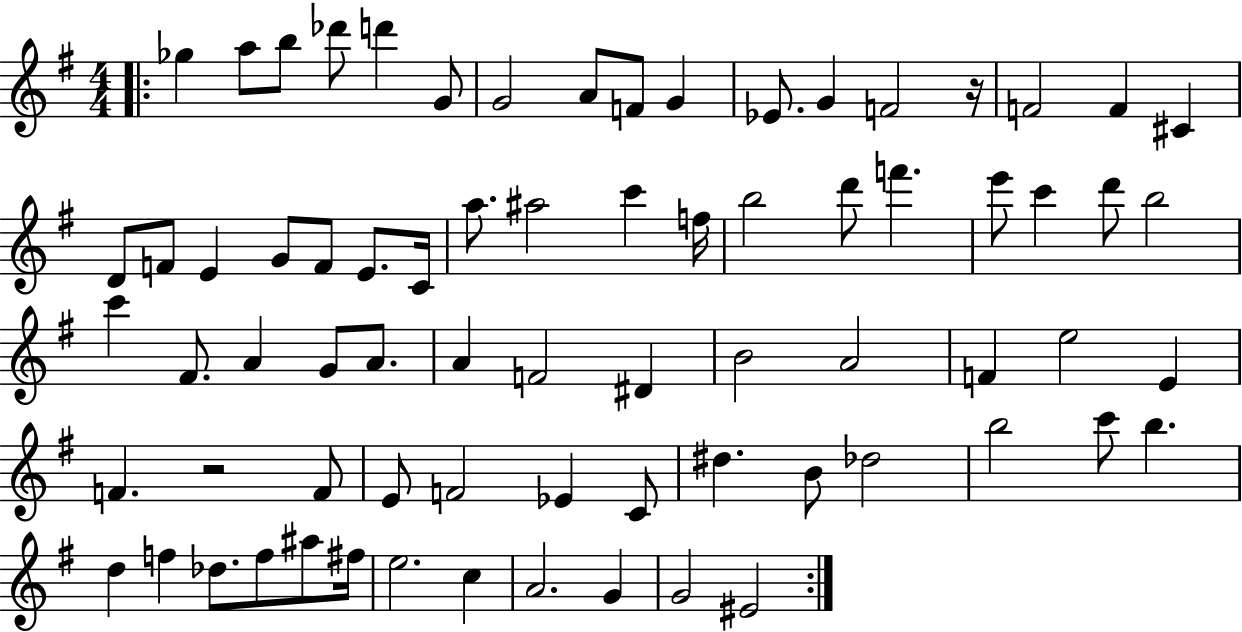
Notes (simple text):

Gb5/q A5/e B5/e Db6/e D6/q G4/e G4/h A4/e F4/e G4/q Eb4/e. G4/q F4/h R/s F4/h F4/q C#4/q D4/e F4/e E4/q G4/e F4/e E4/e. C4/s A5/e. A#5/h C6/q F5/s B5/h D6/e F6/q. E6/e C6/q D6/e B5/h C6/q F#4/e. A4/q G4/e A4/e. A4/q F4/h D#4/q B4/h A4/h F4/q E5/h E4/q F4/q. R/h F4/e E4/e F4/h Eb4/q C4/e D#5/q. B4/e Db5/h B5/h C6/e B5/q. D5/q F5/q Db5/e. F5/e A#5/e F#5/s E5/h. C5/q A4/h. G4/q G4/h E#4/h